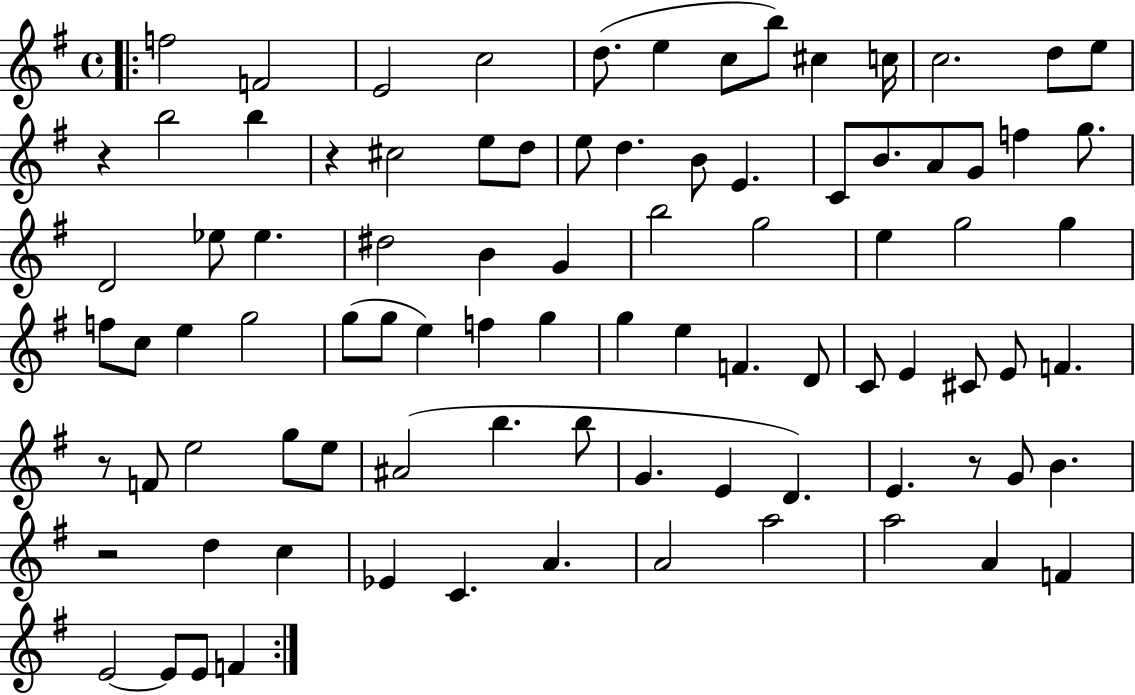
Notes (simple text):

F5/h F4/h E4/h C5/h D5/e. E5/q C5/e B5/e C#5/q C5/s C5/h. D5/e E5/e R/q B5/h B5/q R/q C#5/h E5/e D5/e E5/e D5/q. B4/e E4/q. C4/e B4/e. A4/e G4/e F5/q G5/e. D4/h Eb5/e Eb5/q. D#5/h B4/q G4/q B5/h G5/h E5/q G5/h G5/q F5/e C5/e E5/q G5/h G5/e G5/e E5/q F5/q G5/q G5/q E5/q F4/q. D4/e C4/e E4/q C#4/e E4/e F4/q. R/e F4/e E5/h G5/e E5/e A#4/h B5/q. B5/e G4/q. E4/q D4/q. E4/q. R/e G4/e B4/q. R/h D5/q C5/q Eb4/q C4/q. A4/q. A4/h A5/h A5/h A4/q F4/q E4/h E4/e E4/e F4/q